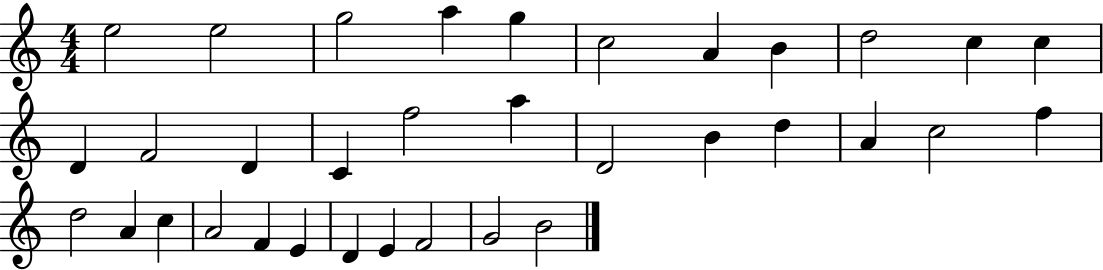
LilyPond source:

{
  \clef treble
  \numericTimeSignature
  \time 4/4
  \key c \major
  e''2 e''2 | g''2 a''4 g''4 | c''2 a'4 b'4 | d''2 c''4 c''4 | \break d'4 f'2 d'4 | c'4 f''2 a''4 | d'2 b'4 d''4 | a'4 c''2 f''4 | \break d''2 a'4 c''4 | a'2 f'4 e'4 | d'4 e'4 f'2 | g'2 b'2 | \break \bar "|."
}